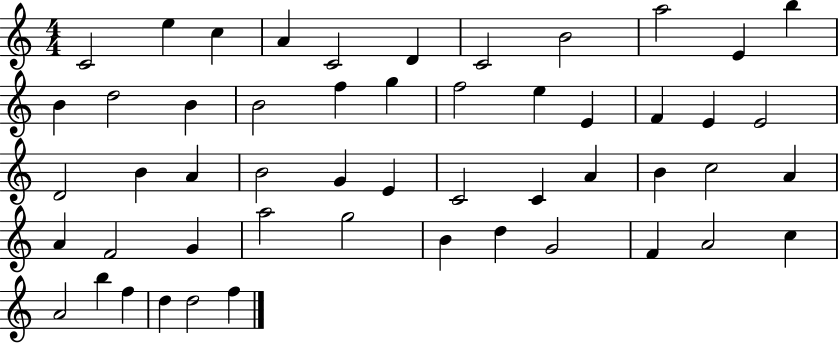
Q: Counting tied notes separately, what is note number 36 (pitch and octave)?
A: A4